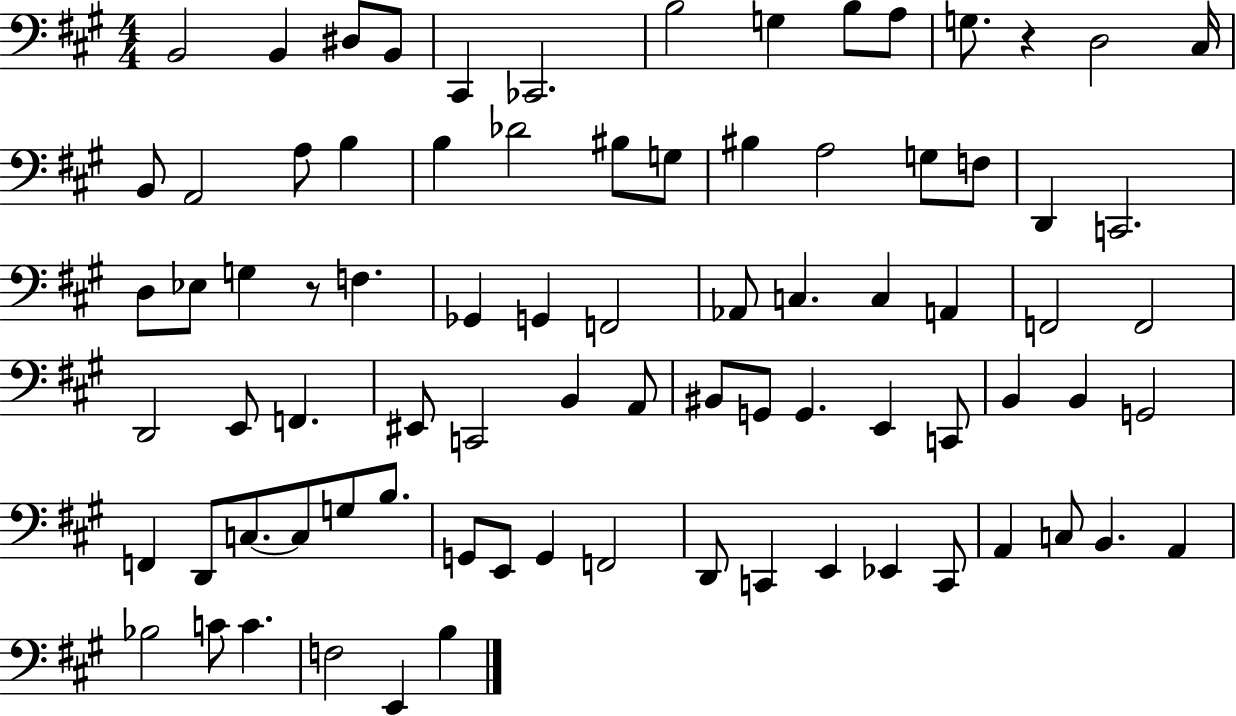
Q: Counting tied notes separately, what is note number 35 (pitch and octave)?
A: Ab2